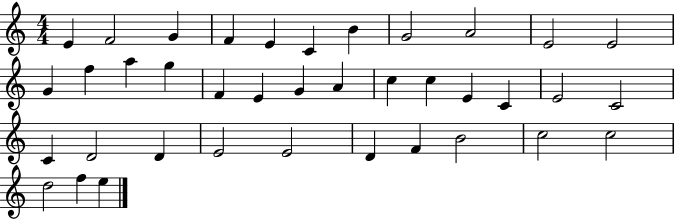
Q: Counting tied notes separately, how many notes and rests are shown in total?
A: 38